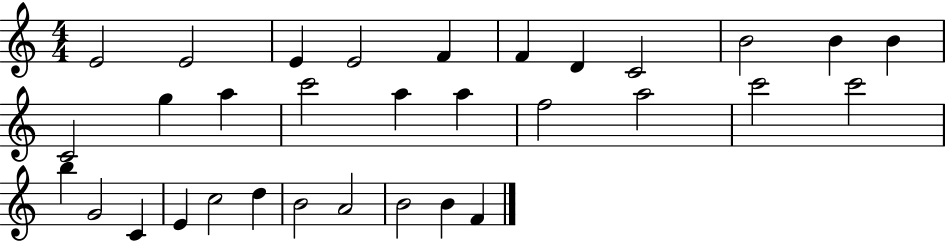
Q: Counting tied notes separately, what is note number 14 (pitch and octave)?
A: A5